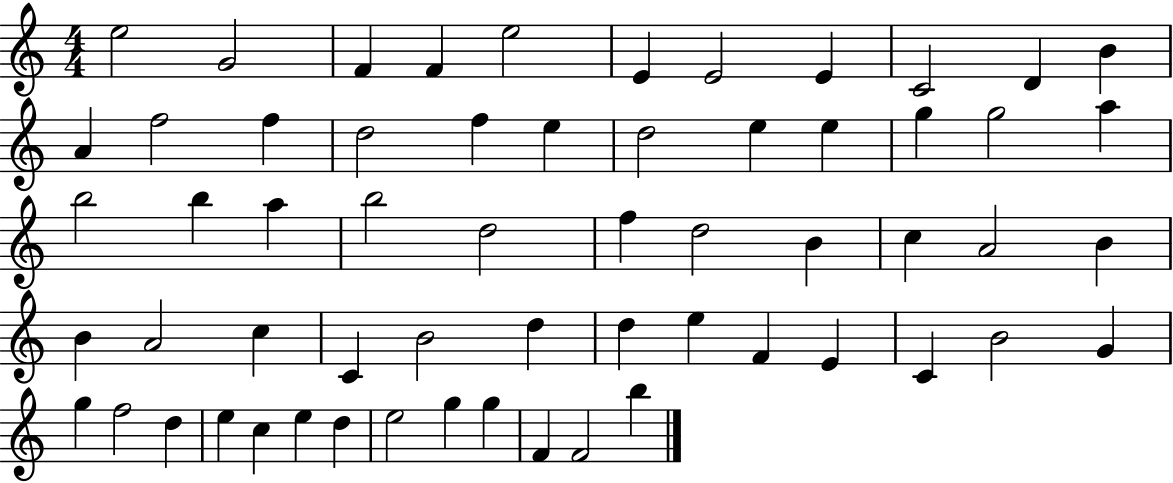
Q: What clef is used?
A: treble